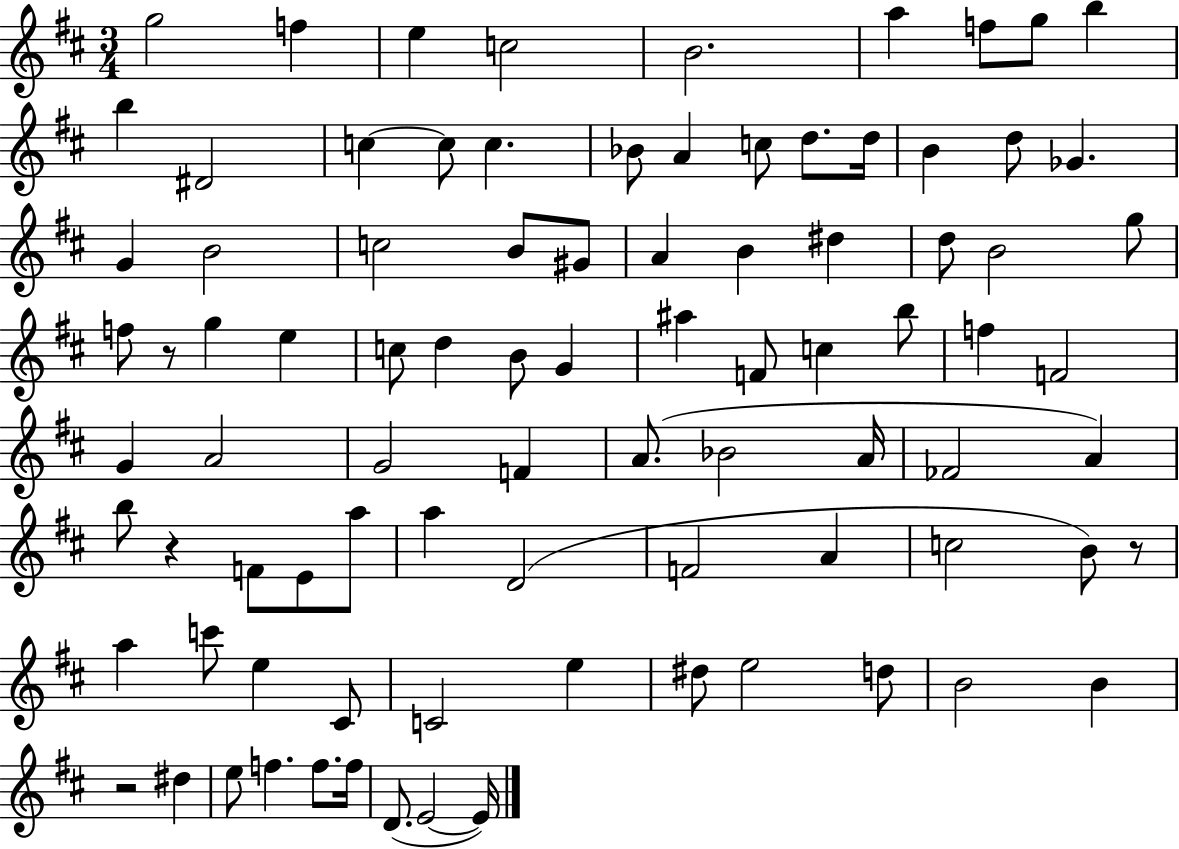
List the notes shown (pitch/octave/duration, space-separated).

G5/h F5/q E5/q C5/h B4/h. A5/q F5/e G5/e B5/q B5/q D#4/h C5/q C5/e C5/q. Bb4/e A4/q C5/e D5/e. D5/s B4/q D5/e Gb4/q. G4/q B4/h C5/h B4/e G#4/e A4/q B4/q D#5/q D5/e B4/h G5/e F5/e R/e G5/q E5/q C5/e D5/q B4/e G4/q A#5/q F4/e C5/q B5/e F5/q F4/h G4/q A4/h G4/h F4/q A4/e. Bb4/h A4/s Fb4/h A4/q B5/e R/q F4/e E4/e A5/e A5/q D4/h F4/h A4/q C5/h B4/e R/e A5/q C6/e E5/q C#4/e C4/h E5/q D#5/e E5/h D5/e B4/h B4/q R/h D#5/q E5/e F5/q. F5/e. F5/s D4/e. E4/h E4/s